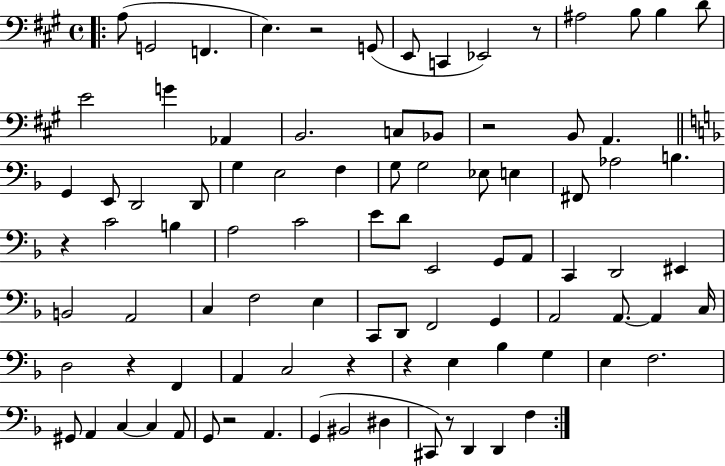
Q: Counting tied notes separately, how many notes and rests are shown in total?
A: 91